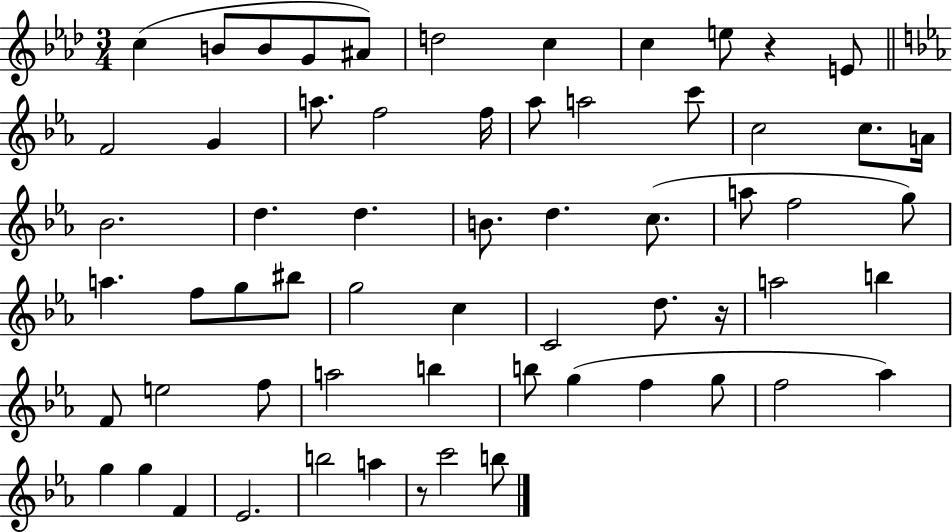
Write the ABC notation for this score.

X:1
T:
M:3/4
L:1/8
K:Ab
(c2 =B =B G ^A) | =d4 c2 | c2 =e z2 =E ||
K:Eb
F4 G2 | =a3/2 f4 f/2 | a =a4 c' | c4 c3/2 =A/2 |
B6 | d3 d3 | =B3/2 d3 (c3/2 | =a f4 g) |
=a3 f g ^b | g4 c2 | C4 d3/2 z/2 | =a4 =b2 |
F =e4 f | =a4 =b2 | =b (g2 f2 g | f4 a2) |
g2 g2 F2 | E6 | =b4 =a2 | z c'4 =b |]